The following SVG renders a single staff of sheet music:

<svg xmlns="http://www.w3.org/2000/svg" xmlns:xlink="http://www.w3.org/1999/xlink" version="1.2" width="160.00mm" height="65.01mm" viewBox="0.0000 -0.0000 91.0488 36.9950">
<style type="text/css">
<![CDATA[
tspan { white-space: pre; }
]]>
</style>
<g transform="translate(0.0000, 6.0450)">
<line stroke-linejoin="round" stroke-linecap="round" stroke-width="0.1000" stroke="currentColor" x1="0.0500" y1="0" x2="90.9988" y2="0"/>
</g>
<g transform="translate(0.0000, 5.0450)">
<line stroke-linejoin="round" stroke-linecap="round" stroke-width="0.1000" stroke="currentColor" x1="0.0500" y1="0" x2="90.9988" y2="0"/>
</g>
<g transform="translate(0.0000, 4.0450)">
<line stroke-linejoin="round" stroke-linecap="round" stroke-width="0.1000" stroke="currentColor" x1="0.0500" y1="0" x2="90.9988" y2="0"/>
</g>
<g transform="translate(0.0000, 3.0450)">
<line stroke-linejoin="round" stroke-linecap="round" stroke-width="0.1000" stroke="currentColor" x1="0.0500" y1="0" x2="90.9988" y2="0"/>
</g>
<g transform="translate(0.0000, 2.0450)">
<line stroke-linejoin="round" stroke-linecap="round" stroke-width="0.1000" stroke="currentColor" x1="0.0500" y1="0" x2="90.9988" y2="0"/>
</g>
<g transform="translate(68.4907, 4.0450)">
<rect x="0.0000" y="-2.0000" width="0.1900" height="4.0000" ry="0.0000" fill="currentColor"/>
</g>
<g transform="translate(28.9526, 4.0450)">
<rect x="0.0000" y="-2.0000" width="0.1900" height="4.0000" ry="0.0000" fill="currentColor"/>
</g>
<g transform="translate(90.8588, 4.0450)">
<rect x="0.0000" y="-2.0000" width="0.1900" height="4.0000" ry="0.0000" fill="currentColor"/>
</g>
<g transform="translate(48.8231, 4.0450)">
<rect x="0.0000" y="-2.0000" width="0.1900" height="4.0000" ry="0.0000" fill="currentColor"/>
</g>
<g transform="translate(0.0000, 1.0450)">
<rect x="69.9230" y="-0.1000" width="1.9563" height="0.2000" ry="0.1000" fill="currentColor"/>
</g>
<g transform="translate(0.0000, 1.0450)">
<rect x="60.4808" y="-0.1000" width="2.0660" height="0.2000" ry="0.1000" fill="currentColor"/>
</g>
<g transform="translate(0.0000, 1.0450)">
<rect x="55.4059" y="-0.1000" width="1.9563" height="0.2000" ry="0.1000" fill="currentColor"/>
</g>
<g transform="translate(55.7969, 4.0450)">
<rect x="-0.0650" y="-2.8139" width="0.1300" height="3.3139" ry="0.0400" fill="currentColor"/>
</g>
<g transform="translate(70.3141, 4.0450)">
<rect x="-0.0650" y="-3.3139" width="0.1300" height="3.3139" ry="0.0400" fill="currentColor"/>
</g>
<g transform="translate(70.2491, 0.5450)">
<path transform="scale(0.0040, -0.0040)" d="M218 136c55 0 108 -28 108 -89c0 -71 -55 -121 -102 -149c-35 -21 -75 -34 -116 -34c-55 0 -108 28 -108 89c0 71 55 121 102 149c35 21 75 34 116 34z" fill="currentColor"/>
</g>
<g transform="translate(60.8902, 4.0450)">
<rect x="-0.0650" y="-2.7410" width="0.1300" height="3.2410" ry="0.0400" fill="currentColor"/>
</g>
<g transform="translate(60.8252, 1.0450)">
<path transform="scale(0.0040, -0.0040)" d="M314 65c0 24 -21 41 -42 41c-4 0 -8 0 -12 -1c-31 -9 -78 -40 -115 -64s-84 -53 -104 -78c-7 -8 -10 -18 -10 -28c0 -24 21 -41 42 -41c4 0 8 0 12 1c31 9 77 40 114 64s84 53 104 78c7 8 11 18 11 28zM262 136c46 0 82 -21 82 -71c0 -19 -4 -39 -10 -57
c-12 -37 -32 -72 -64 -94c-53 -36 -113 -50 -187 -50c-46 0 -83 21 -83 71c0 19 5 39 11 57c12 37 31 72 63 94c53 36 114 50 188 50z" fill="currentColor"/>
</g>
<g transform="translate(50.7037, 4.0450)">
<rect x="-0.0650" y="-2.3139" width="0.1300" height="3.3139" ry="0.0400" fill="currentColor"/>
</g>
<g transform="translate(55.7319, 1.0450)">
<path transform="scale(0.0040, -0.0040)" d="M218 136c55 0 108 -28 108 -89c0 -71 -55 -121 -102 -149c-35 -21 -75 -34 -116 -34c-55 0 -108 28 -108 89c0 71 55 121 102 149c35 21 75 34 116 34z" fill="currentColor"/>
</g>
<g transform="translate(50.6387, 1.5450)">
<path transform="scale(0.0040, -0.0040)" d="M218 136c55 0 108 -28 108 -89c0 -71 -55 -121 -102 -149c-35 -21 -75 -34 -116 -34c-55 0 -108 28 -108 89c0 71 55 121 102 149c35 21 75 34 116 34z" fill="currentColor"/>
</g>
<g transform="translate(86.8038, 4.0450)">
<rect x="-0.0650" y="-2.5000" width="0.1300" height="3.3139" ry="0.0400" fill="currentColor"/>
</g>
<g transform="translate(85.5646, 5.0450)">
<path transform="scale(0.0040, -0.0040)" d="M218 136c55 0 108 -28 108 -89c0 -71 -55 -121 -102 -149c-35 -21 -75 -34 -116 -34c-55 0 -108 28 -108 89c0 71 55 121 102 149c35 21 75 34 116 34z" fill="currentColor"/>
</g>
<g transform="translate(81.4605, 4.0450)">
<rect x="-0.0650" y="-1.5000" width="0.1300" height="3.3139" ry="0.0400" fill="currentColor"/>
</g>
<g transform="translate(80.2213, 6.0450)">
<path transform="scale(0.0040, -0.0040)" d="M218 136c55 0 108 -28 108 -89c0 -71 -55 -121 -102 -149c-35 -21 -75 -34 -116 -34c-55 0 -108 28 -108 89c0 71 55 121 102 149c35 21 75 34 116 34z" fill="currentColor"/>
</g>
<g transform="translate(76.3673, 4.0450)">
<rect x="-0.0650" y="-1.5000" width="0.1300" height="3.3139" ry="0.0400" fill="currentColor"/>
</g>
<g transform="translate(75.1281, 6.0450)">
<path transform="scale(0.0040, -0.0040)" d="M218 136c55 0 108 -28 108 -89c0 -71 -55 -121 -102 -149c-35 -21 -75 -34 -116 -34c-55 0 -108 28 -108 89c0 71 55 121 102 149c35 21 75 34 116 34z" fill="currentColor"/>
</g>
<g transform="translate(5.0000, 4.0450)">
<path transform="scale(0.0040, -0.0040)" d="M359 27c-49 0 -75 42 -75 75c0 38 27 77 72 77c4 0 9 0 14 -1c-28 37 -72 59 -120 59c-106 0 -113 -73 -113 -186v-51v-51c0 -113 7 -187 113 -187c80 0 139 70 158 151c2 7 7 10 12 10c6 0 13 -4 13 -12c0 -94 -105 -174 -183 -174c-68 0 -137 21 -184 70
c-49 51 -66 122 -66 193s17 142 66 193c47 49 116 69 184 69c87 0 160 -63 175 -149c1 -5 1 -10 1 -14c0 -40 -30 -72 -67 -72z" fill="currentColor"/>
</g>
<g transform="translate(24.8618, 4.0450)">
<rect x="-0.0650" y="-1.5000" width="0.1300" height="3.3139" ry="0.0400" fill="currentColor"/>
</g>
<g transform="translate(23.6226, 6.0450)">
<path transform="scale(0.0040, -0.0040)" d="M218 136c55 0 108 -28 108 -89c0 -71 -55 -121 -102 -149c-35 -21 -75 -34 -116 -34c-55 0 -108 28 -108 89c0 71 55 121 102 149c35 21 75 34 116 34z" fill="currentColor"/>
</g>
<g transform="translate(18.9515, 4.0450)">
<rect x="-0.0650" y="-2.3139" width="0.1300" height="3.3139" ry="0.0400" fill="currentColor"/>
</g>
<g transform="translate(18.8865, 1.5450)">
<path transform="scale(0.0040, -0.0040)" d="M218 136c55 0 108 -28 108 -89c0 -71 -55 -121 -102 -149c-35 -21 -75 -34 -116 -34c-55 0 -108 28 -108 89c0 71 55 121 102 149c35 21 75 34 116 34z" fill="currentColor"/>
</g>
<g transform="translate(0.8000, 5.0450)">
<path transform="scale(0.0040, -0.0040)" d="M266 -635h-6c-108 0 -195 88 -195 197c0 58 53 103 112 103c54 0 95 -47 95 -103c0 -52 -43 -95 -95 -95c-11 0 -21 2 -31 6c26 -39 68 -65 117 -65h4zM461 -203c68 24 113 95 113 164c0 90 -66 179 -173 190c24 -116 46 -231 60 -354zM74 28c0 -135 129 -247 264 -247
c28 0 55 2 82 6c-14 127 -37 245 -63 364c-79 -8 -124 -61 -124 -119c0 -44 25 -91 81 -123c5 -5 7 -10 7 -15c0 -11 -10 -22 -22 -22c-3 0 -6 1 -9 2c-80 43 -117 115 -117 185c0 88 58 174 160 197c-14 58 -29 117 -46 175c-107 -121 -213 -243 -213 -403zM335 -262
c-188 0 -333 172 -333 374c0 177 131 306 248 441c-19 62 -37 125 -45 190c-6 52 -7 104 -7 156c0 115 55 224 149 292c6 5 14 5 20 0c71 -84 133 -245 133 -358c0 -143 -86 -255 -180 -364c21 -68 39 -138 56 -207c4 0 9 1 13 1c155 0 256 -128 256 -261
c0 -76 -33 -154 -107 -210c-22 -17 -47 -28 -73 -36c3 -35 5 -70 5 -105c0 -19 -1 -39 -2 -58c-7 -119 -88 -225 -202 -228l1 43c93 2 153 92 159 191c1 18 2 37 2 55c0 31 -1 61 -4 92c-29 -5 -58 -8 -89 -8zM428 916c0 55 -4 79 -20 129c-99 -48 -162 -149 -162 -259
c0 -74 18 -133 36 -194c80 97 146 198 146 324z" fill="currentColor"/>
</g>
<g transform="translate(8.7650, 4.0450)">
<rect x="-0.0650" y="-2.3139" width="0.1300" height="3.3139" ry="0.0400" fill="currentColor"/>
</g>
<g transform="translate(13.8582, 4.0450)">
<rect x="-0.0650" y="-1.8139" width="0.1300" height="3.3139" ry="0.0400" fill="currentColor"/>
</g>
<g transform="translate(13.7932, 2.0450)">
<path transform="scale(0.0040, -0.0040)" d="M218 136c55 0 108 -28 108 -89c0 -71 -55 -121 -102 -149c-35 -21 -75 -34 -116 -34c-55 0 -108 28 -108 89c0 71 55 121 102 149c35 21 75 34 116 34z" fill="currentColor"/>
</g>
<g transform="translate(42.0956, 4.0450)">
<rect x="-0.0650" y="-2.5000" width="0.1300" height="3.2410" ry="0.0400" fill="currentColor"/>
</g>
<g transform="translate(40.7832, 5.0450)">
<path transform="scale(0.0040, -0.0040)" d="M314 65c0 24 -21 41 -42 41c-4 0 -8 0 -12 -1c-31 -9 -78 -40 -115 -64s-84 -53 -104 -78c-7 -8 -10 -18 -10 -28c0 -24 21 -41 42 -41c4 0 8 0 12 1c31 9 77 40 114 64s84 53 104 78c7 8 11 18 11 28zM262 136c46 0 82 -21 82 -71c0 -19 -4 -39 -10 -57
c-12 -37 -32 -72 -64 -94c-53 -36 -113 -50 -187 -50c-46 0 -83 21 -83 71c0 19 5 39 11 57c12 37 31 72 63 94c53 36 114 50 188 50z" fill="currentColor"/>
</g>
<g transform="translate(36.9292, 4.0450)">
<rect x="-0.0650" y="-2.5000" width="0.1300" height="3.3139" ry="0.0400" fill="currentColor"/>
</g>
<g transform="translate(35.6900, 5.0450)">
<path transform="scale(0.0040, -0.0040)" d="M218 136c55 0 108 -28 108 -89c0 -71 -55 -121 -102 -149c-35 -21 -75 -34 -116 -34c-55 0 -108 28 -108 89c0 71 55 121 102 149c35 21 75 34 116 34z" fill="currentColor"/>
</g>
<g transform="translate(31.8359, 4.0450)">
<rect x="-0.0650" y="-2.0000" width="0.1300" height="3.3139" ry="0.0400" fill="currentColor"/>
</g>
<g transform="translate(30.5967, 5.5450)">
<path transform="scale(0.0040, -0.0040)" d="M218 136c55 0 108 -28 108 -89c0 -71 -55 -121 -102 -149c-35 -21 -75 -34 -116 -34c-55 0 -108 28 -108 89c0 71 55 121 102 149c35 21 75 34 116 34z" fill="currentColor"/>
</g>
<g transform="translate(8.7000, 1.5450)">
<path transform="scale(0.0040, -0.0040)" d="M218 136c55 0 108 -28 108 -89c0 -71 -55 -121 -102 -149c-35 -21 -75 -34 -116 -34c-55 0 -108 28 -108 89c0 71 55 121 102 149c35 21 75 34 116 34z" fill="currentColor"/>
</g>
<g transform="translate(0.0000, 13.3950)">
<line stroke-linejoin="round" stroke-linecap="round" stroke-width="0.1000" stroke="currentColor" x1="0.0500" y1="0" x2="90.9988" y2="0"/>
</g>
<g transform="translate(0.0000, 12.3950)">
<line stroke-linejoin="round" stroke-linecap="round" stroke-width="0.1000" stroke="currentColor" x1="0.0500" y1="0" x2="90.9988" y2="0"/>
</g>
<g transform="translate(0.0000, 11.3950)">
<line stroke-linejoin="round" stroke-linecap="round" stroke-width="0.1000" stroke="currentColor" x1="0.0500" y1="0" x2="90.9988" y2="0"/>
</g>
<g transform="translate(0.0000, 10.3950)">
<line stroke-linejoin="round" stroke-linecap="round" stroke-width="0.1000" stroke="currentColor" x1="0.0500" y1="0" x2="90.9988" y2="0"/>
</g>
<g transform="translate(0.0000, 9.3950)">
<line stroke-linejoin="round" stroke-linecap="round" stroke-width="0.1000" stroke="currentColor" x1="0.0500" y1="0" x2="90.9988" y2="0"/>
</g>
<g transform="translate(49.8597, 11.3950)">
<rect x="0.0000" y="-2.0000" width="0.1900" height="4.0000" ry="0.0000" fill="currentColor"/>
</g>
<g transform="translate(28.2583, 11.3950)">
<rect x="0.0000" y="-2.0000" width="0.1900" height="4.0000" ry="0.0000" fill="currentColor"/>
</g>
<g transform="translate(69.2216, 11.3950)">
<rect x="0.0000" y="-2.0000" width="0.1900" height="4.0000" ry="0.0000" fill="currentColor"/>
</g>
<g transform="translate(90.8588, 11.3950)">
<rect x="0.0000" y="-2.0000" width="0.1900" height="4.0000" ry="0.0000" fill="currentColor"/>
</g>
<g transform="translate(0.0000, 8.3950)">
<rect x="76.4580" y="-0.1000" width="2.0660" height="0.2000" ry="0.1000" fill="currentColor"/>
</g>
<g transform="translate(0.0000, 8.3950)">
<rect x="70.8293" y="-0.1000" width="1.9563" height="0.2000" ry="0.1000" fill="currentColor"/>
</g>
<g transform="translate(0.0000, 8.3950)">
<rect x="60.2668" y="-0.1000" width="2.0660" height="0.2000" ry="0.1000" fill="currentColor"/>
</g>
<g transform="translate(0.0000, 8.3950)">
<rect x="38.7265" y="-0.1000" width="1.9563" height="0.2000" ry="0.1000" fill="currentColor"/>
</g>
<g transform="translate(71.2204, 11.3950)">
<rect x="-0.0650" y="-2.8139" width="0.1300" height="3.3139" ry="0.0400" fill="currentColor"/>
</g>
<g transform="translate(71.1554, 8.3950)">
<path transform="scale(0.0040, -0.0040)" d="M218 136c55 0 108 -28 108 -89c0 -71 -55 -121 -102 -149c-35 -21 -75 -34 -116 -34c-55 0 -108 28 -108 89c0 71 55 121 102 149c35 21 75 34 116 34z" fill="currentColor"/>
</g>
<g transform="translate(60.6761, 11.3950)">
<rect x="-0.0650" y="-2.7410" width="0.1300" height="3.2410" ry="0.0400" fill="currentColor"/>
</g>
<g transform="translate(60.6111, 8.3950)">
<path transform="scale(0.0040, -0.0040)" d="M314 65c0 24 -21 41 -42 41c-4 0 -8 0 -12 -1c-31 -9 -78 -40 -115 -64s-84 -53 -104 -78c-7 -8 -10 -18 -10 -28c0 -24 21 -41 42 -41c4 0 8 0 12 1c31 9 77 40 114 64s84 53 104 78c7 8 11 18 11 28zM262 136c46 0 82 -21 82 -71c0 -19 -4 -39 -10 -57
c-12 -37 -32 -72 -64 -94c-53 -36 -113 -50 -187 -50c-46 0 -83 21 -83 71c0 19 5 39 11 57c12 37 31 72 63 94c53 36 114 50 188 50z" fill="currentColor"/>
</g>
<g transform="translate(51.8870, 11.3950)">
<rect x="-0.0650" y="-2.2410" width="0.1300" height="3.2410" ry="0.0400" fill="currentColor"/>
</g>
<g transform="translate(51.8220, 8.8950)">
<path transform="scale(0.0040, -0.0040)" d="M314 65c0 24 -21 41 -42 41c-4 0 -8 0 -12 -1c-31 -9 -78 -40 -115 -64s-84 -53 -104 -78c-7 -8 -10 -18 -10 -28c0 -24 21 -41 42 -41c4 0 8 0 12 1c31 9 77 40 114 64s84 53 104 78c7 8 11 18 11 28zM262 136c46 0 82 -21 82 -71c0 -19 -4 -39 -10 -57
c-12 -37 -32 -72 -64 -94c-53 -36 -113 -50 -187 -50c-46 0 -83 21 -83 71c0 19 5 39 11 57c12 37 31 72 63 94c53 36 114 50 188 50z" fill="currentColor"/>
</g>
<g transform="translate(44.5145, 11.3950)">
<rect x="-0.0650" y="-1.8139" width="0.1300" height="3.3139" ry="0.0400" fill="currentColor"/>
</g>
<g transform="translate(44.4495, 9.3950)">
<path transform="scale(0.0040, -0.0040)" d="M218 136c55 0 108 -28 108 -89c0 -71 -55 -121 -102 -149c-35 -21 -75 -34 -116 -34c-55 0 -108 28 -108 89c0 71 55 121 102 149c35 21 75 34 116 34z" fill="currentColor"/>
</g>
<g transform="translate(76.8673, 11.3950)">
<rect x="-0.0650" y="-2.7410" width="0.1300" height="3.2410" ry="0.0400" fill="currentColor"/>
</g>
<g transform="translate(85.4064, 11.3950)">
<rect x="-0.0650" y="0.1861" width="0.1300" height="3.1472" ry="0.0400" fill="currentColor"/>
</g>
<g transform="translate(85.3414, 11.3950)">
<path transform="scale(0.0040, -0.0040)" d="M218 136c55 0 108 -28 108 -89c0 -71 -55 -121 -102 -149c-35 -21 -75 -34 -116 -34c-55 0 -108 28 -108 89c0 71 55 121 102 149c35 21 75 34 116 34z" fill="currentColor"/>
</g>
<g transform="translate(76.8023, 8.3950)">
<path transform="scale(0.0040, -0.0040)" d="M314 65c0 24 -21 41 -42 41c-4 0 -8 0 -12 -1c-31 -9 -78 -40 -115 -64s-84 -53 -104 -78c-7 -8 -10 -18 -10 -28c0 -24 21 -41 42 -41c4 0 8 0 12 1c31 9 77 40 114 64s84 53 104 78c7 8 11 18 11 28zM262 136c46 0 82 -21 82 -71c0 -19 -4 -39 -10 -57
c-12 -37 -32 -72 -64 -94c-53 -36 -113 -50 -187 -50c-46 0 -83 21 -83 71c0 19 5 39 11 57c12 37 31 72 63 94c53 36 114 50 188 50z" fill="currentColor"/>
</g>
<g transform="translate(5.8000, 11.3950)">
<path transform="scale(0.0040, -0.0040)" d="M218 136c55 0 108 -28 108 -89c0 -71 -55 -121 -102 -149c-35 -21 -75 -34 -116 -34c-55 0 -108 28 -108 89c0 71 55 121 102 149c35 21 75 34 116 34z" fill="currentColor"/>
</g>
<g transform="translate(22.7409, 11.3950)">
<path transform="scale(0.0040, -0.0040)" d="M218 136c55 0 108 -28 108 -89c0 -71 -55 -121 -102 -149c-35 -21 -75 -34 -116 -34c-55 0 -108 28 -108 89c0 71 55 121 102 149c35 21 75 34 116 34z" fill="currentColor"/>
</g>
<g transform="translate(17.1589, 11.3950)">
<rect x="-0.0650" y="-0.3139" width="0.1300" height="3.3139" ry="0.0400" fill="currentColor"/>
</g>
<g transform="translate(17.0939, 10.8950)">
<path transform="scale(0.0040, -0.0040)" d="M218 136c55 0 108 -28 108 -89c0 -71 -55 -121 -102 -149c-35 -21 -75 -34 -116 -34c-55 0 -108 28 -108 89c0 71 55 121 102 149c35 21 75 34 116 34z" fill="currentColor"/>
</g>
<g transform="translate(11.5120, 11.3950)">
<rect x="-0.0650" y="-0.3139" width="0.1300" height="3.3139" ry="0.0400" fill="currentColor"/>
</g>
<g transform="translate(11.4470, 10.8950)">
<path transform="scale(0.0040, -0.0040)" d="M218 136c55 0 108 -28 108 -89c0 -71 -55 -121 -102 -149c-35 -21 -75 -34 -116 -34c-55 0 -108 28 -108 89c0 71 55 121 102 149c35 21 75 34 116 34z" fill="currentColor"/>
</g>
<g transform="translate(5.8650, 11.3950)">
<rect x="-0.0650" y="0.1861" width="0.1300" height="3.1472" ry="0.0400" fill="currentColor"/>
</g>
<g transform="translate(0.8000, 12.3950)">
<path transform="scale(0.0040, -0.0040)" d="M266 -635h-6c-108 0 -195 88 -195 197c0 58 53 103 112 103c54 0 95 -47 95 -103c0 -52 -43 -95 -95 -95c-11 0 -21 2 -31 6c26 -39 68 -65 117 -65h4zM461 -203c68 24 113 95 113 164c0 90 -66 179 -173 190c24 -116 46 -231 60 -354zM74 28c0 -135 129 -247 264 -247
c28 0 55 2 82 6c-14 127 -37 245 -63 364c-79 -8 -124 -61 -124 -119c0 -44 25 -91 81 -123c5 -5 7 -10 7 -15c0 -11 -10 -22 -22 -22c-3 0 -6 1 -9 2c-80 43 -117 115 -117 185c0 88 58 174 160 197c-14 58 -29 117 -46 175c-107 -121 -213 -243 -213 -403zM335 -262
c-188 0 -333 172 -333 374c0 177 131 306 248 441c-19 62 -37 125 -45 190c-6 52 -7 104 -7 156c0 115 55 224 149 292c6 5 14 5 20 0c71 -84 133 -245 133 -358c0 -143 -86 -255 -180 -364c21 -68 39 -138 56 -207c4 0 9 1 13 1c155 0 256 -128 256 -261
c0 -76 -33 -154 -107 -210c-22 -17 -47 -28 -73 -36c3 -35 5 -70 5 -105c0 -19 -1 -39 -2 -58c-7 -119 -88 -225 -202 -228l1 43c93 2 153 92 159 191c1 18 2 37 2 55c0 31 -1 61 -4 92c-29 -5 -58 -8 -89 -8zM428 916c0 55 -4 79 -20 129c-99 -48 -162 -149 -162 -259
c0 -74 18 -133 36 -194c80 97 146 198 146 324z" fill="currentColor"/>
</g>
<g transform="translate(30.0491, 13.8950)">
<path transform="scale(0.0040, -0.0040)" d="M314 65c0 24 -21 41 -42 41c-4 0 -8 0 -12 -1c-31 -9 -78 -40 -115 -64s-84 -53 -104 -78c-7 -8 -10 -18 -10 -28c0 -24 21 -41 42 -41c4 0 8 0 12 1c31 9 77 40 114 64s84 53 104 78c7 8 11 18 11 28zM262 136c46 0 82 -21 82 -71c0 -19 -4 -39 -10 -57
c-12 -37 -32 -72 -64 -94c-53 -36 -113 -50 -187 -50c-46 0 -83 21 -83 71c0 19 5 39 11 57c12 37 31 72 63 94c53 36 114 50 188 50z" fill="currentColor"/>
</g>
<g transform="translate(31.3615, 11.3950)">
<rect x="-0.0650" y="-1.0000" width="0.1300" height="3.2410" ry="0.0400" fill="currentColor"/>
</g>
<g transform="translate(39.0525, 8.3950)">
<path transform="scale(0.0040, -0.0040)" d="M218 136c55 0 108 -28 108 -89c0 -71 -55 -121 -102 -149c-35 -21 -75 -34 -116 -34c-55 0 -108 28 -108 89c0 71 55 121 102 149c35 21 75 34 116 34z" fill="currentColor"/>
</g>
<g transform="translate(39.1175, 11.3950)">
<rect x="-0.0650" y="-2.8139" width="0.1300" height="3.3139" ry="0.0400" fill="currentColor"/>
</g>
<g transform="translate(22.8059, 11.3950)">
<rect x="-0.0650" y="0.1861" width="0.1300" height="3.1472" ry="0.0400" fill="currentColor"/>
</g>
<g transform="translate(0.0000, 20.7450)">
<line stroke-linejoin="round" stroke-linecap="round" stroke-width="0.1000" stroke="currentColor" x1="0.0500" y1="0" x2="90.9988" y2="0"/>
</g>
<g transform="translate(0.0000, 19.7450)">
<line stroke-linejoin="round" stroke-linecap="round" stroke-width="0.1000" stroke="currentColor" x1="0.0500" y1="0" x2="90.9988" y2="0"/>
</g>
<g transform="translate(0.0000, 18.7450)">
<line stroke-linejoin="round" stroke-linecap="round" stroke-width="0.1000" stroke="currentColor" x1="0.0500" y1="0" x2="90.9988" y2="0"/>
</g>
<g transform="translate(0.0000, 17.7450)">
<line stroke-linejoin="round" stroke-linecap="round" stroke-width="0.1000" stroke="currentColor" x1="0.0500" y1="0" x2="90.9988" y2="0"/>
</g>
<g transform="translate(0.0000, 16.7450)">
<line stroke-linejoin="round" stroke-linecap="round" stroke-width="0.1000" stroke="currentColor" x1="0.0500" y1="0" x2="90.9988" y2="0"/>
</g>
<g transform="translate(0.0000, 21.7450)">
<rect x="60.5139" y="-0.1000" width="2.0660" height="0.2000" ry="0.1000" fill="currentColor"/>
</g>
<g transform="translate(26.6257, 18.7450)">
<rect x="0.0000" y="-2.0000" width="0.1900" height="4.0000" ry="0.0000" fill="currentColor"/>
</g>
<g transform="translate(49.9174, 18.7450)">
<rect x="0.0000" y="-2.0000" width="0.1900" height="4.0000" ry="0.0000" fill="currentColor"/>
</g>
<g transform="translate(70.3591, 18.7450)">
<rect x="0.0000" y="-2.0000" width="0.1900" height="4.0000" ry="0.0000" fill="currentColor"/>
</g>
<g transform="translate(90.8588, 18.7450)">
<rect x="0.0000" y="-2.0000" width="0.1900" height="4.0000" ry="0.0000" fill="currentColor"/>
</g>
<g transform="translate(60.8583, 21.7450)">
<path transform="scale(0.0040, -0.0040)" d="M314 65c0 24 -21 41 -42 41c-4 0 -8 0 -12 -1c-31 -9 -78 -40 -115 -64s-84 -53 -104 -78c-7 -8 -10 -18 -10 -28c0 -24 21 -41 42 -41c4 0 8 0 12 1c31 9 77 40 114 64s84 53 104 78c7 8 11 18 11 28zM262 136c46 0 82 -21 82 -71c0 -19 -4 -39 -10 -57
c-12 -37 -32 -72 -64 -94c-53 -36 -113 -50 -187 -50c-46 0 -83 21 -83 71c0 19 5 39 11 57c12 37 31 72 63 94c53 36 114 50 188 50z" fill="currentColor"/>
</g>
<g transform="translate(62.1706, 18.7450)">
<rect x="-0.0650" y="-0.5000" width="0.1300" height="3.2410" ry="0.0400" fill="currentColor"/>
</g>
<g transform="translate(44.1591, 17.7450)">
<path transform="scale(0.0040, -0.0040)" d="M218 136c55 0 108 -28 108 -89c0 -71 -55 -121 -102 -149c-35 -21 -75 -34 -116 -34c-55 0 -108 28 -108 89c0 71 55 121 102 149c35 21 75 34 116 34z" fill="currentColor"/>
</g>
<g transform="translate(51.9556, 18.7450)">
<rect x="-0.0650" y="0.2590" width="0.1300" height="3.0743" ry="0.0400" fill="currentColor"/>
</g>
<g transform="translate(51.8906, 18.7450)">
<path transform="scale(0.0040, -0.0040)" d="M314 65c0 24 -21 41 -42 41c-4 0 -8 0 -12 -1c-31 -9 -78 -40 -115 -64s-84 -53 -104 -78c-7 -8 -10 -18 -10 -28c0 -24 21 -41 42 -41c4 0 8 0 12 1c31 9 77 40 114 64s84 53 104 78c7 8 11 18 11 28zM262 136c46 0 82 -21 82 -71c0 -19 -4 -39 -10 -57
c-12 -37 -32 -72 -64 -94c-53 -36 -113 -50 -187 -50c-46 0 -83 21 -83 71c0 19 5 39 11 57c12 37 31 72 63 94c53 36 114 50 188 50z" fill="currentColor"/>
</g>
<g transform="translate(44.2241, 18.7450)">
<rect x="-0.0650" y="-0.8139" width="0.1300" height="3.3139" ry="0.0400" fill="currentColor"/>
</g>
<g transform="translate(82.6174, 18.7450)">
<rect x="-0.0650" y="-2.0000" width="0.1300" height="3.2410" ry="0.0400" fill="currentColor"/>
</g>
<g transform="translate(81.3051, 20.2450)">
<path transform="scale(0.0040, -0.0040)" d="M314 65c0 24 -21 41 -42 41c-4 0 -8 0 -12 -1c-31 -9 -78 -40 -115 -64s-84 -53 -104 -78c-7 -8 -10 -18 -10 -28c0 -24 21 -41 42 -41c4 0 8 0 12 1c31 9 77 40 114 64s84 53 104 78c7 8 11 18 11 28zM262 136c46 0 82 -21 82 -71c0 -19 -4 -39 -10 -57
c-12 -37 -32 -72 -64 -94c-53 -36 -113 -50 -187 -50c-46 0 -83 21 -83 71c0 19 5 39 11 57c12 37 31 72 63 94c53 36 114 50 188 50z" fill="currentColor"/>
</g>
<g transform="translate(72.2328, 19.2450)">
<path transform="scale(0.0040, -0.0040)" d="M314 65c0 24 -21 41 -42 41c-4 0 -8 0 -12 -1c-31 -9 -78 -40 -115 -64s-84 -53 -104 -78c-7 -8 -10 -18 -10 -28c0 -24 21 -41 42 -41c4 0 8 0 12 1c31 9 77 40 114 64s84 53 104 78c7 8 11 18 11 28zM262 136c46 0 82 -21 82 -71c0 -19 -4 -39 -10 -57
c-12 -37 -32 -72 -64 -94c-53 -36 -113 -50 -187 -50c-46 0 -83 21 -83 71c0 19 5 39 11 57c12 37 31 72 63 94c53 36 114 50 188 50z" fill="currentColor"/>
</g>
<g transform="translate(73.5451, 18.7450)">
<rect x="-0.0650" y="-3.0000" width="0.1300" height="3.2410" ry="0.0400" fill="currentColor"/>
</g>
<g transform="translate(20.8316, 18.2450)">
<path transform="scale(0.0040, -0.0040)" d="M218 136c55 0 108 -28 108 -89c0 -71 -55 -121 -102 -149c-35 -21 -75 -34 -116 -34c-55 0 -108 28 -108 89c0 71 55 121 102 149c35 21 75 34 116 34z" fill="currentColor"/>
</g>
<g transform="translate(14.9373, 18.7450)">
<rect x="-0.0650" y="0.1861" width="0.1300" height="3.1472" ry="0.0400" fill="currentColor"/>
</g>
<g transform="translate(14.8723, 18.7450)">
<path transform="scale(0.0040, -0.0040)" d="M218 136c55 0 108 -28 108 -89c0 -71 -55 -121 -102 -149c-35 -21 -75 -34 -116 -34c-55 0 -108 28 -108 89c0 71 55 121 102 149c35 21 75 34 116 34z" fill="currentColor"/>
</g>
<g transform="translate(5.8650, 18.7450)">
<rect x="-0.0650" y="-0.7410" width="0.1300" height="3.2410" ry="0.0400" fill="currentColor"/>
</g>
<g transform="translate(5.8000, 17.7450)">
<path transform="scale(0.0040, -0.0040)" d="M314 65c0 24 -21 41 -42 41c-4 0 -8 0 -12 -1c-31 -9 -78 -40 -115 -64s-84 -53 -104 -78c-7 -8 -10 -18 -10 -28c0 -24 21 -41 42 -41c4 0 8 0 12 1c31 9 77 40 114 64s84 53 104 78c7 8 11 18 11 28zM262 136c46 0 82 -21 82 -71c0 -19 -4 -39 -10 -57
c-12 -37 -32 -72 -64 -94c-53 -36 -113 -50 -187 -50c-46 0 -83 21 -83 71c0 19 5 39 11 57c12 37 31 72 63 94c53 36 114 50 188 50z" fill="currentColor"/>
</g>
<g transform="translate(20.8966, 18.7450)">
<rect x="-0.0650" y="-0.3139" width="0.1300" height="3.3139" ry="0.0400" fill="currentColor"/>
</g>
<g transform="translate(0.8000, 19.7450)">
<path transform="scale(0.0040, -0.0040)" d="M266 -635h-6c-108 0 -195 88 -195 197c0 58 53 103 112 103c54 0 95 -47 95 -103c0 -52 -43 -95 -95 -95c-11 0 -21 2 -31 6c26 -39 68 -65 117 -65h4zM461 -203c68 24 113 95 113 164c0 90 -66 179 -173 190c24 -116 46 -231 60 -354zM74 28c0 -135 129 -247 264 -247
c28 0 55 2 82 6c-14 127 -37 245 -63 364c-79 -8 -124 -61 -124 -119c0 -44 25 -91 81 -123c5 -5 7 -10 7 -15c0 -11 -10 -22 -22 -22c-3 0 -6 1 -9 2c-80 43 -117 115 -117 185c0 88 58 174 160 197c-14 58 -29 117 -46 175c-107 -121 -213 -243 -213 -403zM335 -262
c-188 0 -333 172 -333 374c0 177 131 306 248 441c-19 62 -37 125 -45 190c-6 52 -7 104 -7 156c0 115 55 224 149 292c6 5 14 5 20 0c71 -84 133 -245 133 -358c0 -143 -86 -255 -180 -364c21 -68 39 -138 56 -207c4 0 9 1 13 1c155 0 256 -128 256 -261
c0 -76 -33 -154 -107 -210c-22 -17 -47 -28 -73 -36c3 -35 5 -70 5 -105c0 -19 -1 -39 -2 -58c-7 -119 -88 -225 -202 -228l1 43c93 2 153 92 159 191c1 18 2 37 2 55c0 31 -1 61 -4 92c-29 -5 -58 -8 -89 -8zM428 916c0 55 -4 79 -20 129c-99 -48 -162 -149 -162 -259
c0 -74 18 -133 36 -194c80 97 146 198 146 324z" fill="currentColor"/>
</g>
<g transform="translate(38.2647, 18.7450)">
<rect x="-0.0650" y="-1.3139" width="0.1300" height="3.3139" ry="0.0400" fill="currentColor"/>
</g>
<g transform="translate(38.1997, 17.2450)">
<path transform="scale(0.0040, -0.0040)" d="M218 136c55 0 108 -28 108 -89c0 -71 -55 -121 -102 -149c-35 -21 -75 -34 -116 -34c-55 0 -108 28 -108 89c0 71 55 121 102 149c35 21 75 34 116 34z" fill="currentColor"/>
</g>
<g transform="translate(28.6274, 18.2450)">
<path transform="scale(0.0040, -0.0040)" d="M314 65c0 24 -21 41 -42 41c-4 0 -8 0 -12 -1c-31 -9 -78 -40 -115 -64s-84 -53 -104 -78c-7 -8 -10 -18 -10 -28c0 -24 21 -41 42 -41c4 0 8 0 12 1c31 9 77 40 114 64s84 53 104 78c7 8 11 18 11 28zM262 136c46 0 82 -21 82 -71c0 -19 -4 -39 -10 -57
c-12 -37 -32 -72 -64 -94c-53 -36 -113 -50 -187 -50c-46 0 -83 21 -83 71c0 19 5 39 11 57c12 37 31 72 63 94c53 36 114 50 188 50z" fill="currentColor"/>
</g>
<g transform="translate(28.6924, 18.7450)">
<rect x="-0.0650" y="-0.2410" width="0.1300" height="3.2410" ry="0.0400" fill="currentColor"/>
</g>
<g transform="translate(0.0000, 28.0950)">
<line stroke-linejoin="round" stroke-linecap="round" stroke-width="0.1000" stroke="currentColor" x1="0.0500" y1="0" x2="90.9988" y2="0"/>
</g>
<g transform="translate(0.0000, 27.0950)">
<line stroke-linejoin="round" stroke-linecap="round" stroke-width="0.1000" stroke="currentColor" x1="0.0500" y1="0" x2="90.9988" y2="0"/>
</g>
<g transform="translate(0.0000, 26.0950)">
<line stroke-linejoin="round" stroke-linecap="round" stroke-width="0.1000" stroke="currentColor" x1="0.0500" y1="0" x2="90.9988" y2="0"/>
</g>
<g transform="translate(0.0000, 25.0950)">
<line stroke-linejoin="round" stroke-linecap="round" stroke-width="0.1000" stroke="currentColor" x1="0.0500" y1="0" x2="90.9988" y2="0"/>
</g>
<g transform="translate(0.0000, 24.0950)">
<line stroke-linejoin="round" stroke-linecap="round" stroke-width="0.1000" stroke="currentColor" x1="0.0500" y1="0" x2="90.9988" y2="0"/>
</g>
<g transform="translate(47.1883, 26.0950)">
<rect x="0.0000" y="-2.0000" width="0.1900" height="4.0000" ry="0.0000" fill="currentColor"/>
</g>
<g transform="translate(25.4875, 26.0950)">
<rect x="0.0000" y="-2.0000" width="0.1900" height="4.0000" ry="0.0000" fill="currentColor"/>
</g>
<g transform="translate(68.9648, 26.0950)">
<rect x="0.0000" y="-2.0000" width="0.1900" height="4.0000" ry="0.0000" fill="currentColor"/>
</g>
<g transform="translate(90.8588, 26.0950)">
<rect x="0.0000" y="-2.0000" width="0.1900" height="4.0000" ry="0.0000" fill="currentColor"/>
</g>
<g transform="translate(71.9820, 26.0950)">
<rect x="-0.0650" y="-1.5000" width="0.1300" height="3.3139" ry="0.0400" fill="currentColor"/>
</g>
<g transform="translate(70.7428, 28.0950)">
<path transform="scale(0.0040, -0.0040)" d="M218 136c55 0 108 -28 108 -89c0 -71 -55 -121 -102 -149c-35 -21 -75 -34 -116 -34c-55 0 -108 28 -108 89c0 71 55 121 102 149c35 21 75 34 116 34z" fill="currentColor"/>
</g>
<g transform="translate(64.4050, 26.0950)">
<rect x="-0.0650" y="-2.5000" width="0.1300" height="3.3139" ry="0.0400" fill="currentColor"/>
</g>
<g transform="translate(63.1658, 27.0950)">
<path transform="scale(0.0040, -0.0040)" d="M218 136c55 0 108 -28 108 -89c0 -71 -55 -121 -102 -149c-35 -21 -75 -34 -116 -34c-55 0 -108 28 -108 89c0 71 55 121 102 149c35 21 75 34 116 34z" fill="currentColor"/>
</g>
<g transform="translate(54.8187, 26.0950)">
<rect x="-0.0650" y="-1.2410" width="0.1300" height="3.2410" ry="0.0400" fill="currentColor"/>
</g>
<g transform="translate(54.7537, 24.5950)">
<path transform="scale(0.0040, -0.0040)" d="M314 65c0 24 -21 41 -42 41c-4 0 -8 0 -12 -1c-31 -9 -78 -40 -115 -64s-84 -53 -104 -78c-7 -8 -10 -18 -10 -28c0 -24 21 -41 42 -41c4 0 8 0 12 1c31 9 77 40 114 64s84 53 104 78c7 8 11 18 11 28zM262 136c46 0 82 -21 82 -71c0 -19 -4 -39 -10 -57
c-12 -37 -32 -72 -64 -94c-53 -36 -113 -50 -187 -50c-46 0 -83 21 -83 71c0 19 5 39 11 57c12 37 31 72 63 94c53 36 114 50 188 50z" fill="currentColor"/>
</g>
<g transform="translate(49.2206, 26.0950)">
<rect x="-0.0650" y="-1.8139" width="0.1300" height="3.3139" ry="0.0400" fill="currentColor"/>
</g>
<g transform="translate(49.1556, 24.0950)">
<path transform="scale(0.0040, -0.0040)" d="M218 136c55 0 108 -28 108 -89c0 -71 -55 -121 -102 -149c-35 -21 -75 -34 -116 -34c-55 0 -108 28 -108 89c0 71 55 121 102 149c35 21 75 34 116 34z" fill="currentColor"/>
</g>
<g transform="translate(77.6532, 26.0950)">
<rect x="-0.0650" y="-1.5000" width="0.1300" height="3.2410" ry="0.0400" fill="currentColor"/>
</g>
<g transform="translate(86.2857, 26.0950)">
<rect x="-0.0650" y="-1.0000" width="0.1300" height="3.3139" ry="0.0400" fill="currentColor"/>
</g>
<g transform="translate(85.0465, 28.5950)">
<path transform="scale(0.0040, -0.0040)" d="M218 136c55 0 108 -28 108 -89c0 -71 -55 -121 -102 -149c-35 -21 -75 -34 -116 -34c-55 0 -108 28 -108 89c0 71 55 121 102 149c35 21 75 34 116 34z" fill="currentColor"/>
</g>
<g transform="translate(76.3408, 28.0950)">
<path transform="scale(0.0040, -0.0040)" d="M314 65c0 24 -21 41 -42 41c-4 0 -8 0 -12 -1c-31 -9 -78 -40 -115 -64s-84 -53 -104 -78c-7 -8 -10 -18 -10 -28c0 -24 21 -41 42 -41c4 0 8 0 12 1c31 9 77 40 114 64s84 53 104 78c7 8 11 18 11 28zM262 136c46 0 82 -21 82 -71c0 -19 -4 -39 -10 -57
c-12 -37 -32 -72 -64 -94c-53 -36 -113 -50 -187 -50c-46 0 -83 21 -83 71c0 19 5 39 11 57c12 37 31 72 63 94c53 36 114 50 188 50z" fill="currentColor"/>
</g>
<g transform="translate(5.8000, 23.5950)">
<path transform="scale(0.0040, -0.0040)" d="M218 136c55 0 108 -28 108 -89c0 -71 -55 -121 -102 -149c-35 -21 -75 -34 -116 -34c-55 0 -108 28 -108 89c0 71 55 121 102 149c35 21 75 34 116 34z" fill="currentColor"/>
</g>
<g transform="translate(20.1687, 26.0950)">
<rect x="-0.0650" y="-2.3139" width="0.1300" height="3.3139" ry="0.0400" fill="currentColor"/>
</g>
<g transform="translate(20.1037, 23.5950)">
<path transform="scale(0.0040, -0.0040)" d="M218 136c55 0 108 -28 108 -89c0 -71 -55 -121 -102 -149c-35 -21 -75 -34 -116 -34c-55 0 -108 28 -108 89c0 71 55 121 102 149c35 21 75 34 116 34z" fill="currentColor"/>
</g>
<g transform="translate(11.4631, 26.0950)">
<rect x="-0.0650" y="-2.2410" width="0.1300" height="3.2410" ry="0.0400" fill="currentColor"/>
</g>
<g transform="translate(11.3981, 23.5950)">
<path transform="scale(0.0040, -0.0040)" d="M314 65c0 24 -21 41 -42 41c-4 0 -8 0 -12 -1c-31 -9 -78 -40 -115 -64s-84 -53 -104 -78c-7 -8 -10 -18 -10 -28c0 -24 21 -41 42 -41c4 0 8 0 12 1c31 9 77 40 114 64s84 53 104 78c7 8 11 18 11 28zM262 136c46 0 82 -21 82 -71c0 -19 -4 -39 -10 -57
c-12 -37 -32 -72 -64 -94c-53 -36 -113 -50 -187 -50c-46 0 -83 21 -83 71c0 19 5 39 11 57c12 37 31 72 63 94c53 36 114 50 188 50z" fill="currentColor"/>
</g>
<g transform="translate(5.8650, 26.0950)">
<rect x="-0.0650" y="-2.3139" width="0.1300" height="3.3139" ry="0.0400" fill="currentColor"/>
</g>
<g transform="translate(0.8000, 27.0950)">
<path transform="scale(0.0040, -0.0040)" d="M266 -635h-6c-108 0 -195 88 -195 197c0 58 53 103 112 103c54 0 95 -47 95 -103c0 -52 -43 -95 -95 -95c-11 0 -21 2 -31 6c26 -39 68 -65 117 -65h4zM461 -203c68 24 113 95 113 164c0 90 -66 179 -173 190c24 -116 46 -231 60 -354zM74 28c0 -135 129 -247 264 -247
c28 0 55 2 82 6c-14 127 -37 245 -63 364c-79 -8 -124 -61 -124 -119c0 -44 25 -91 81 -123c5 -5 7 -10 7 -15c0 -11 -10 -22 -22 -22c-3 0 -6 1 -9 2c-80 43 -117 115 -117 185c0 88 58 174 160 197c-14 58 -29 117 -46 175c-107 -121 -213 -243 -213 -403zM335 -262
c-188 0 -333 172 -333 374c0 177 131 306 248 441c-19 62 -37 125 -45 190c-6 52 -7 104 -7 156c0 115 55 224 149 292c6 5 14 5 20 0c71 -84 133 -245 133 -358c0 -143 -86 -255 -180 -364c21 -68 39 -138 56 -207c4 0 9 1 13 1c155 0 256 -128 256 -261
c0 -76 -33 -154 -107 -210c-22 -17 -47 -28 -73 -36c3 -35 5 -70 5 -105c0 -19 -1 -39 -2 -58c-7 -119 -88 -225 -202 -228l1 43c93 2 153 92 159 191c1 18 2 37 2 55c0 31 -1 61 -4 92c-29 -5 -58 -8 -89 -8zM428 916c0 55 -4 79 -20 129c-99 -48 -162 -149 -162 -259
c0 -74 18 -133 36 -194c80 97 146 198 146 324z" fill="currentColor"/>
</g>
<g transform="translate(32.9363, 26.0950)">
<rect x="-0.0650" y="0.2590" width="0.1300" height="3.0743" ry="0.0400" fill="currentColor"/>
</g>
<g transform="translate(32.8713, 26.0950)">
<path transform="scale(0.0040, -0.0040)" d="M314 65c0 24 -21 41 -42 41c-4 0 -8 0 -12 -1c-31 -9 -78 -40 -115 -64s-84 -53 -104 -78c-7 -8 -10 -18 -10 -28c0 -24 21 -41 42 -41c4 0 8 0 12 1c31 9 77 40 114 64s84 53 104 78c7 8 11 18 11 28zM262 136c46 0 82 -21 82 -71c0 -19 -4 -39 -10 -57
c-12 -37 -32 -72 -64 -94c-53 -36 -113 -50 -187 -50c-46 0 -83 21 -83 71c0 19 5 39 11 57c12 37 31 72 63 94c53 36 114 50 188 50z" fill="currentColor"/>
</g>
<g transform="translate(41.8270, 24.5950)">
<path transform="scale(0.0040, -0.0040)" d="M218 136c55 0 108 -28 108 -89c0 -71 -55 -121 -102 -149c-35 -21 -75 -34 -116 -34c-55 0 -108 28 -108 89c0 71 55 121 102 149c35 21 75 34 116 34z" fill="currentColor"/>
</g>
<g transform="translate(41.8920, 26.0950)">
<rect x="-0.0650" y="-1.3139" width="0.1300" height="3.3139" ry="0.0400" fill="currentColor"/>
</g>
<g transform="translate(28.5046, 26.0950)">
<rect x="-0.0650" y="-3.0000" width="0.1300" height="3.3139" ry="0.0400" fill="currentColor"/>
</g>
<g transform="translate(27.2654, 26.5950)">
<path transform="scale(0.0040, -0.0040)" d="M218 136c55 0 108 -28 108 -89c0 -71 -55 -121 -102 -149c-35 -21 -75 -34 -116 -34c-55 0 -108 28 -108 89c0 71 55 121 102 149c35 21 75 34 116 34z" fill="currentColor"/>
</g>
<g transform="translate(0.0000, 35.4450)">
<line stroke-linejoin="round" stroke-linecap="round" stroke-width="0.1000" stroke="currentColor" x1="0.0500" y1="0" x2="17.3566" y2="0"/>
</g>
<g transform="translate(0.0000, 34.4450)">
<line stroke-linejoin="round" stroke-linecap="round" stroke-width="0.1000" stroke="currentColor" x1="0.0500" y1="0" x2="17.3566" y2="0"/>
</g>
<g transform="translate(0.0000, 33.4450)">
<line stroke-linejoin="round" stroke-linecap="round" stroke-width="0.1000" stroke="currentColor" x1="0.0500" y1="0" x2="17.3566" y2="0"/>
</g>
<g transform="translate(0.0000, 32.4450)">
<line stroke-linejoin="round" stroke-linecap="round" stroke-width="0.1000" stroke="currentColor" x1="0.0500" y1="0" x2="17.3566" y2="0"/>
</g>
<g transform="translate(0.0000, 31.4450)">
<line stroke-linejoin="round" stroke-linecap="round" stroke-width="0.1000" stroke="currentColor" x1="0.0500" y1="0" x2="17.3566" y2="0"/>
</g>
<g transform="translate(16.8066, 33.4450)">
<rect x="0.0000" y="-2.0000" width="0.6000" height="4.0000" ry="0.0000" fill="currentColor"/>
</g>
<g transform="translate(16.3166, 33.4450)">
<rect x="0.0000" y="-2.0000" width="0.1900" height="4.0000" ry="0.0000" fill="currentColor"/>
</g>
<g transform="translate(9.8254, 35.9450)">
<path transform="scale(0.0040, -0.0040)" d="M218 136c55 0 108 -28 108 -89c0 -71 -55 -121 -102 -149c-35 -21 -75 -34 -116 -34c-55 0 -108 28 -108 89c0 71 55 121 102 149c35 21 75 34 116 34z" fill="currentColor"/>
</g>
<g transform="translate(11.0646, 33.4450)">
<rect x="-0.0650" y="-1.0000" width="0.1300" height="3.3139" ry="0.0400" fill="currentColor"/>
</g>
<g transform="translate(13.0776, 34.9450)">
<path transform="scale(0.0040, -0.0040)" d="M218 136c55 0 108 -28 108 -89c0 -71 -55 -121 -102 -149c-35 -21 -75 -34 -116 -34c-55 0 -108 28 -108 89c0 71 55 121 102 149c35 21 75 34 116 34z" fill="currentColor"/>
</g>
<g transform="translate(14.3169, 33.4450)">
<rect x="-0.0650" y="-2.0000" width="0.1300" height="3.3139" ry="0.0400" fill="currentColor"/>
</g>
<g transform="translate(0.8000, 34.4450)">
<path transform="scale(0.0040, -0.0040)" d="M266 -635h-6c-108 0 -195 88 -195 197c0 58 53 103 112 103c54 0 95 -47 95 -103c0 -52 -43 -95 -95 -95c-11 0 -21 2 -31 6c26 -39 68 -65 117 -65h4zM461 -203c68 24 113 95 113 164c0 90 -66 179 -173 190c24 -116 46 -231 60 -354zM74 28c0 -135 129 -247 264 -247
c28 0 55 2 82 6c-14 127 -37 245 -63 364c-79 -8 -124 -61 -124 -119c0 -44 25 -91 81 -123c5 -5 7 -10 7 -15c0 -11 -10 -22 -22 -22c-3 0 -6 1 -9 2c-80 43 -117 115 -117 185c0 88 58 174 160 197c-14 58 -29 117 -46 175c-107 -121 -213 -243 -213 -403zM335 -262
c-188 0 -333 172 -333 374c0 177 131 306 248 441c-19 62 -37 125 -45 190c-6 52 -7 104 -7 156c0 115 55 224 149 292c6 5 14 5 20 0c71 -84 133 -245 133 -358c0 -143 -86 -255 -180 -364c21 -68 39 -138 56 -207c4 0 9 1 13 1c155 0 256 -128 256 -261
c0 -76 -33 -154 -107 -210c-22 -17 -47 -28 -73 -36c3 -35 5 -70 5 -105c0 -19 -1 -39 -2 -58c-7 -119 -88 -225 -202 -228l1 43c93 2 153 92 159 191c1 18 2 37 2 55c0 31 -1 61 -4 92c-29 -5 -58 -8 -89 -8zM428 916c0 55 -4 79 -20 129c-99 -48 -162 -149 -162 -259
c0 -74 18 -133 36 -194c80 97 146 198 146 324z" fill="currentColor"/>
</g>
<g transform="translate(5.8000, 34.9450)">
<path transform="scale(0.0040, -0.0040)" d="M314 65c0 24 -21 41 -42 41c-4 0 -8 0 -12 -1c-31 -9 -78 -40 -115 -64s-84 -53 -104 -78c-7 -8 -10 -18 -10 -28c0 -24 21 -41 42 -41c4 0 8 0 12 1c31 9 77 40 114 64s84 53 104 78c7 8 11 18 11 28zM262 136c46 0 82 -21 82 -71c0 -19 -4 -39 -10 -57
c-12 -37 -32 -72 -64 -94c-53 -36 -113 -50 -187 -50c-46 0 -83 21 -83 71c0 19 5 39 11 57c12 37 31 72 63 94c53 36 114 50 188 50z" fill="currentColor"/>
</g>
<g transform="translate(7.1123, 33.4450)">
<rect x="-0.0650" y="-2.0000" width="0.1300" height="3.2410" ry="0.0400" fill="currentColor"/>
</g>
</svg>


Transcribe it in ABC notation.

X:1
T:
M:C
L:1/8
K:C
g2 f2 g2 E2 | F2 G2 G4 | g2 a2 a4 | b2 E2 E2 G2 |
B2 c2 c2 B2 | D4 a2 f2 | g4 a4 | a2 a4 B2 |
d4 B2 c2 | c4 e2 d2 | B4 C4 | A4 F4 |
g2 g4 g2 | A2 B4 e2 | f2 e4 G2 | E2 E4 D2 |
F4 D2 F2 |]